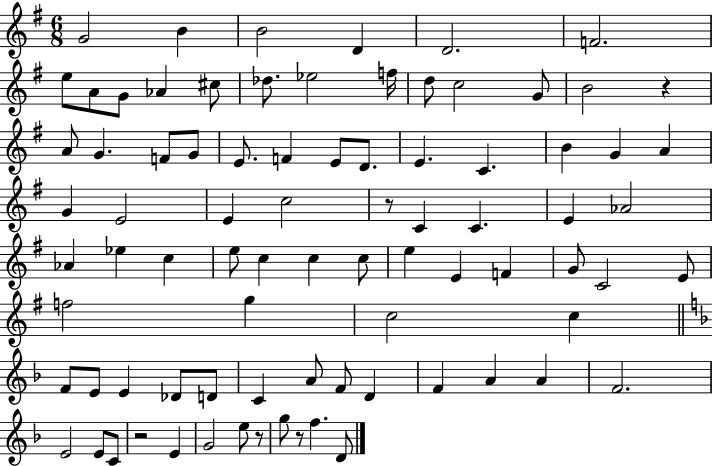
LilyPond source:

{
  \clef treble
  \numericTimeSignature
  \time 6/8
  \key g \major
  g'2 b'4 | b'2 d'4 | d'2. | f'2. | \break e''8 a'8 g'8 aes'4 cis''8 | des''8. ees''2 f''16 | d''8 c''2 g'8 | b'2 r4 | \break a'8 g'4. f'8 g'8 | e'8. f'4 e'8 d'8. | e'4. c'4. | b'4 g'4 a'4 | \break g'4 e'2 | e'4 c''2 | r8 c'4 c'4. | e'4 aes'2 | \break aes'4 ees''4 c''4 | e''8 c''4 c''4 c''8 | e''4 e'4 f'4 | g'8 c'2 e'8 | \break f''2 g''4 | c''2 c''4 | \bar "||" \break \key d \minor f'8 e'8 e'4 des'8 d'8 | c'4 a'8 f'8 d'4 | f'4 a'4 a'4 | f'2. | \break e'2 e'8 c'8 | r2 e'4 | g'2 e''8 r8 | g''8 r8 f''4. d'8 | \break \bar "|."
}